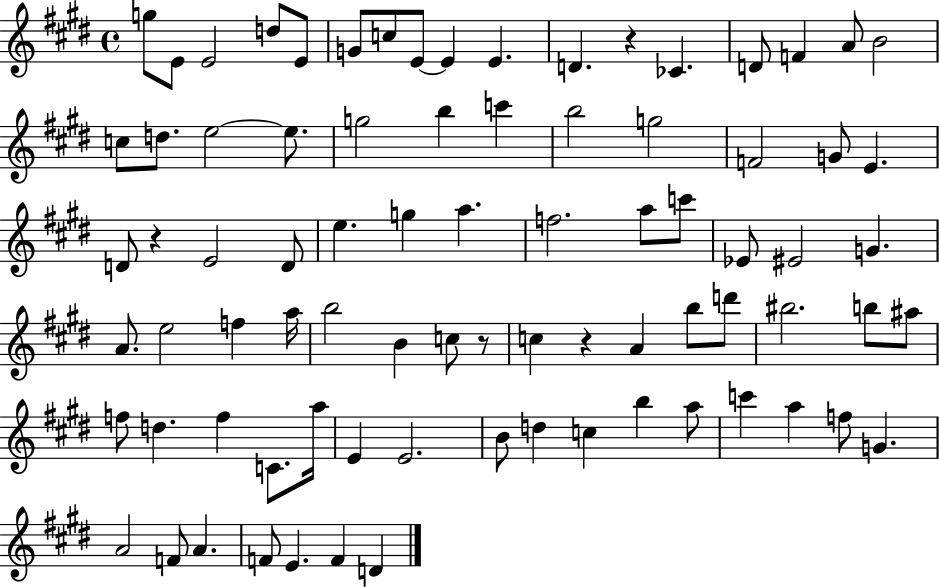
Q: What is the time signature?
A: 4/4